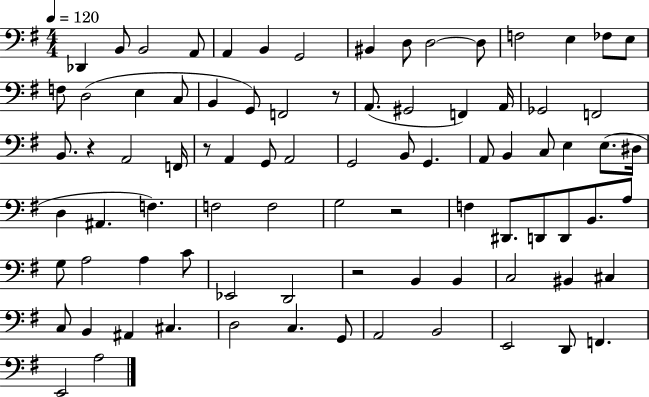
X:1
T:
M:4/4
L:1/8
Q:1/4=120
K:G clef=bass
_D,,2 B,, B,,4 A,, | A,,2 B,,2 G,,4 | ^B,,2 D, D,4- D, | =F,4 E,2 _F, E, |
=F, (D,4 E,2 C, | B,,2 G,,) =F,,4 z | (A,,3/2 ^G,,4 =F,,2) A,,/2 | _G,,4 =F,,4 |
B,,3/2 z2 A,,4 =F,,/2 | z A,,2 G,, A,,4 | G,,4 B,, G,,3 | A,, B,,2 C, E,2 (E,3/2 ^D,/2 |
D,2 ^A,,3 =F,3) | =F,4 =F,4 | G,4 z4 | =F,2 ^D,,3/2 =D,, =D,, B,,3/2 A, |
G, A,4 A,2 C | _E,,4 D,,4 | z4 B,,2 B,,2 | C,4 ^B,,2 ^C,2 |
C, B,,2 ^A,,2 ^C,3 | D,4 C,3 G,, | A,,4 B,,4 | E,,4 D,, =F,,3 |
E,,4 A,4 |]